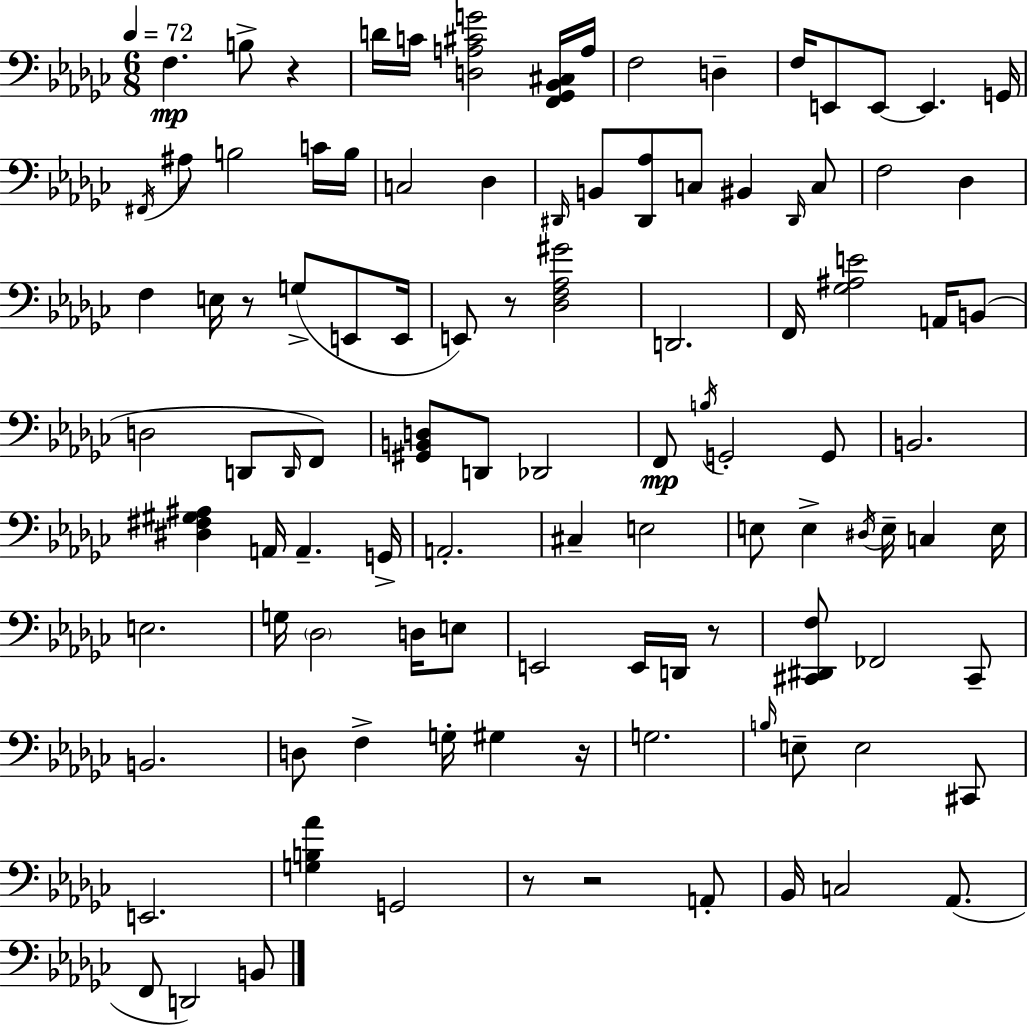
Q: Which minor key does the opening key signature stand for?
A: Eb minor